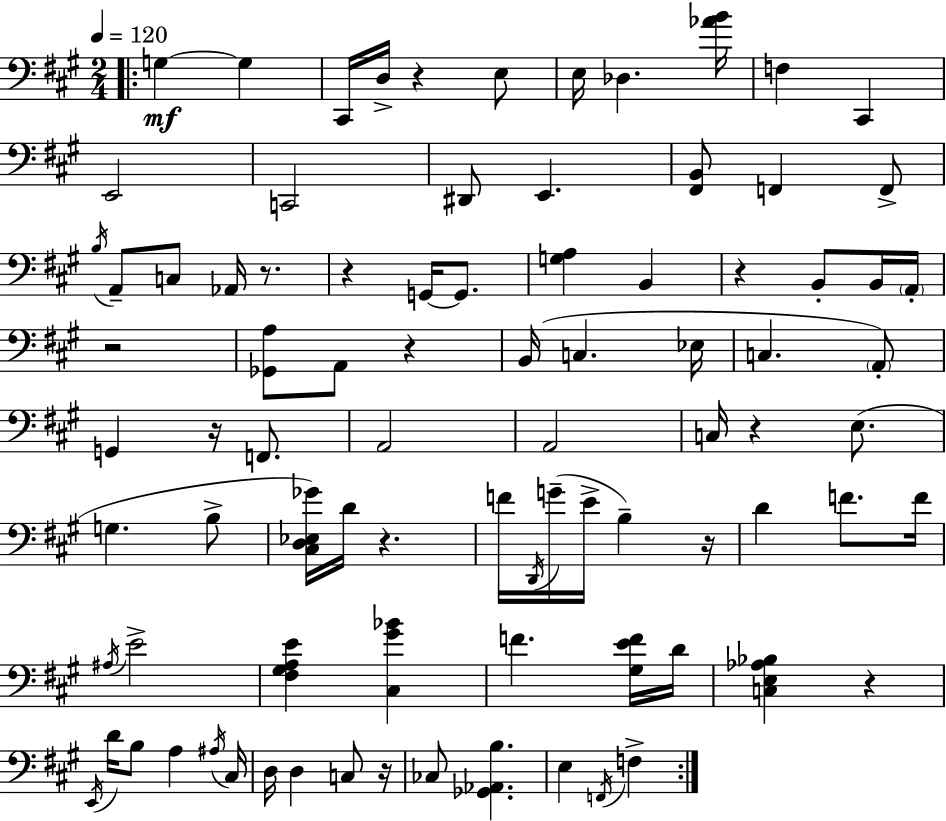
G3/q G3/q C#2/s D3/s R/q E3/e E3/s Db3/q. [Ab4,B4]/s F3/q C#2/q E2/h C2/h D#2/e E2/q. [F#2,B2]/e F2/q F2/e {B3/s} A2/e C3/e Ab2/s R/e. R/q G2/s G2/e. [G3,A3]/q B2/q R/q B2/e B2/s A2/s R/h [Gb2,A3]/e A2/e R/q B2/s C3/q. Eb3/s C3/q. A2/e G2/q R/s F2/e. A2/h A2/h C3/s R/q E3/e. G3/q. B3/e [C#3,D3,Eb3,Gb4]/s D4/s R/q. F4/s {D2/s} G4/s E4/s B3/q R/s D4/q F4/e. F4/s {A#3/s} E4/h [F#3,G#3,A3,E4]/q [C#3,G#4,Bb4]/q F4/q. [G#3,E4,F4]/s D4/s [C3,E3,Ab3,Bb3]/q R/q {E2/s} D4/s B3/e A3/q {A#3/s} C#3/s D3/s D3/q C3/e R/s Cb3/e [Gb2,Ab2,B3]/q. E3/q {F2/s} F3/q